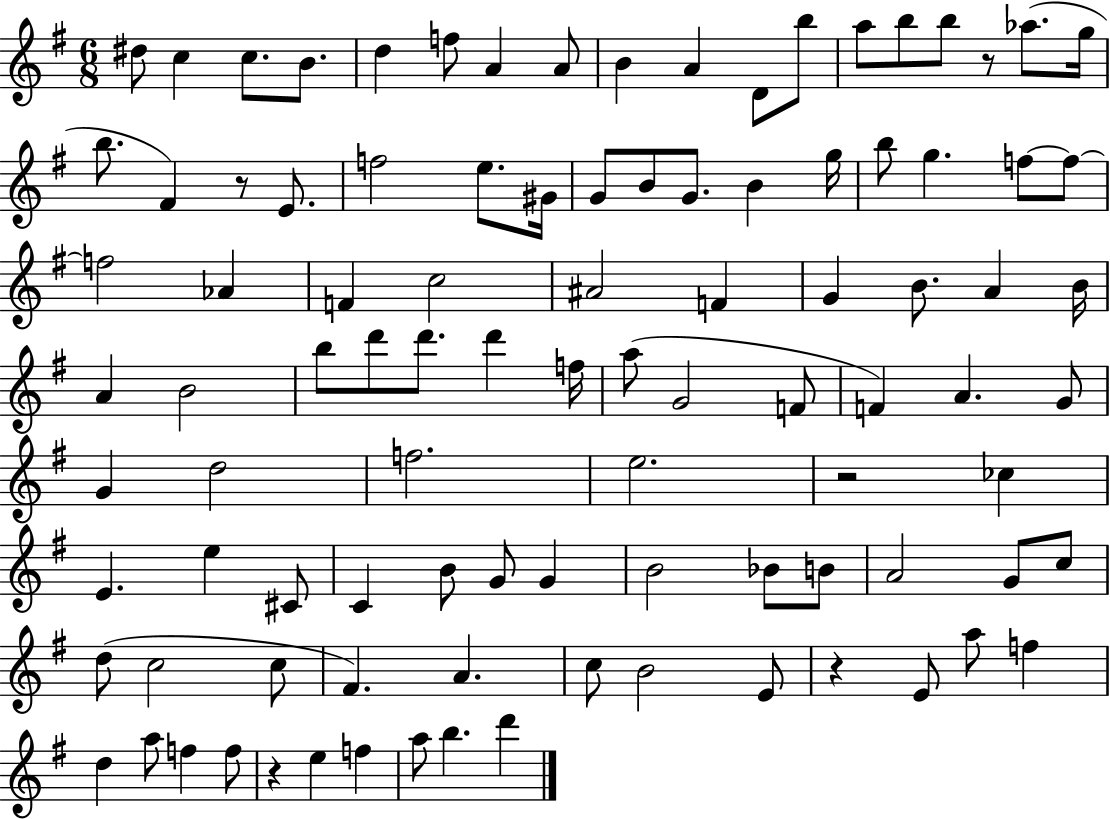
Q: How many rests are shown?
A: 5